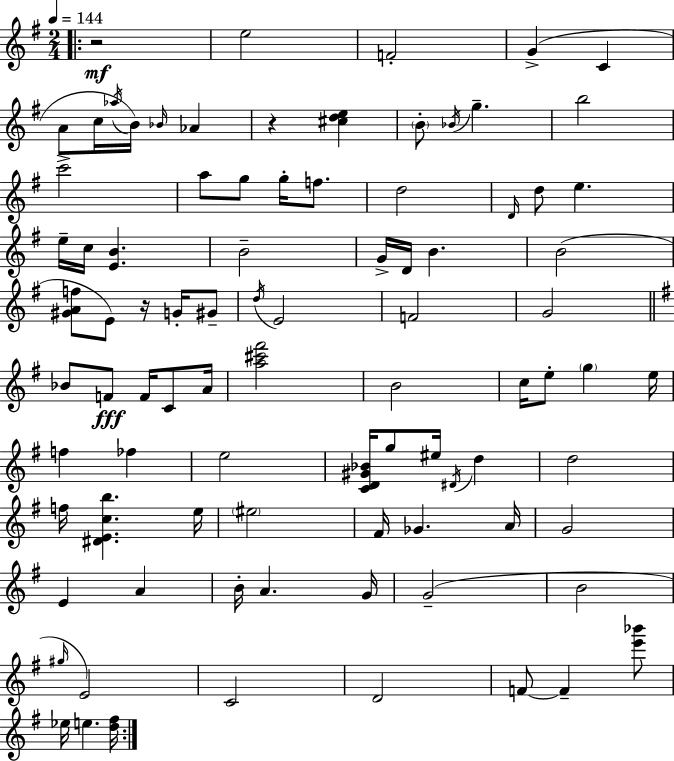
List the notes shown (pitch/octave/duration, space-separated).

R/h E5/h F4/h G4/q C4/q A4/e C5/s {Ab5/s} B4/s {Bb4/s} Ab4/q R/q [C#5,D5,E5]/q B4/e {Bb4/s} G5/q. B5/h C6/h A5/e G5/e G5/s F5/e. D5/h {D4/s} D5/e E5/q. E5/s C5/s [E4,B4]/q. B4/h G4/s D4/s B4/q. B4/h [G#4,A4,F5]/e E4/e R/s G4/s G#4/e {D5/s} E4/h F4/h G4/h Bb4/e F4/e F4/s C4/e A4/s [A5,C#6,F#6]/h B4/h C5/s E5/e G5/q E5/s F5/q Fb5/q E5/h [C4,D4,G#4,Bb4]/s G5/e E#5/s {D#4/s} D5/q D5/h F5/s [D#4,E4,C5,B5]/q. E5/s E#5/h F#4/s Gb4/q. A4/s G4/h E4/q A4/q B4/s A4/q. G4/s G4/h B4/h {G#5/s} E4/h C4/h D4/h F4/e F4/q [E6,Bb6]/e Eb5/s E5/q. [D5,F#5]/s